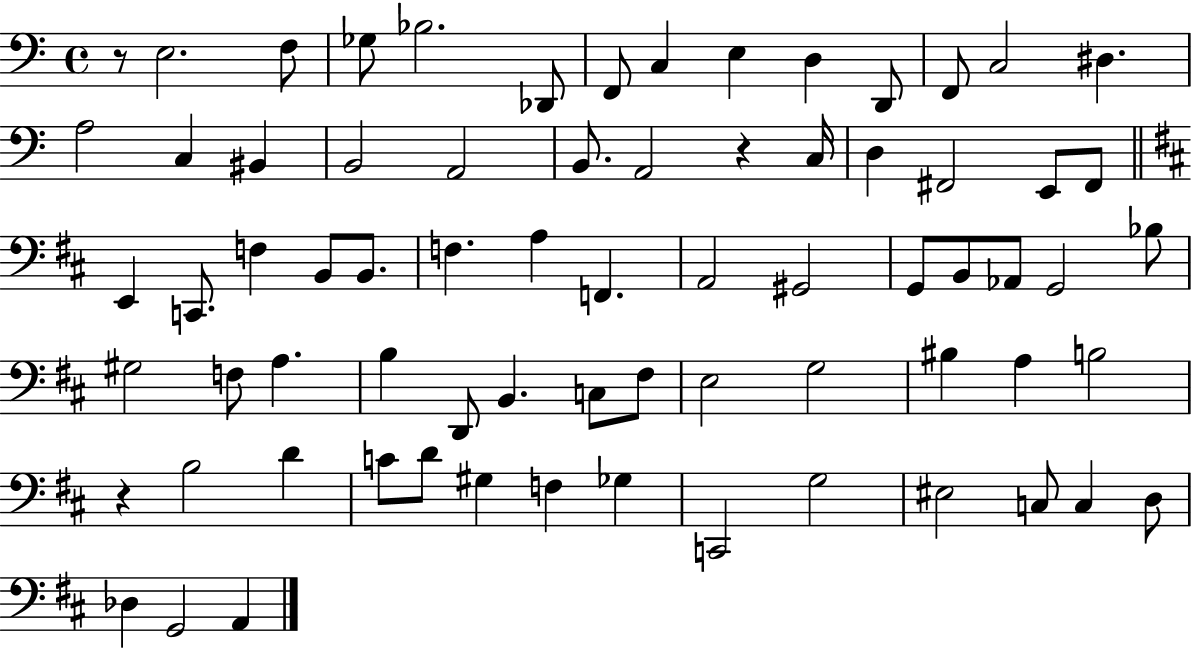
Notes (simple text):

R/e E3/h. F3/e Gb3/e Bb3/h. Db2/e F2/e C3/q E3/q D3/q D2/e F2/e C3/h D#3/q. A3/h C3/q B#2/q B2/h A2/h B2/e. A2/h R/q C3/s D3/q F#2/h E2/e F#2/e E2/q C2/e. F3/q B2/e B2/e. F3/q. A3/q F2/q. A2/h G#2/h G2/e B2/e Ab2/e G2/h Bb3/e G#3/h F3/e A3/q. B3/q D2/e B2/q. C3/e F#3/e E3/h G3/h B#3/q A3/q B3/h R/q B3/h D4/q C4/e D4/e G#3/q F3/q Gb3/q C2/h G3/h E#3/h C3/e C3/q D3/e Db3/q G2/h A2/q